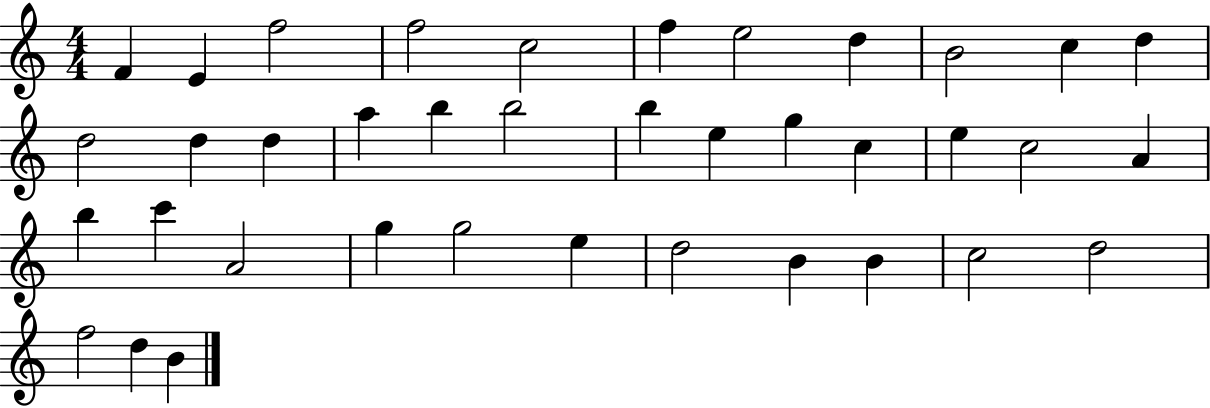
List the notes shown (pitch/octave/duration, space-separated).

F4/q E4/q F5/h F5/h C5/h F5/q E5/h D5/q B4/h C5/q D5/q D5/h D5/q D5/q A5/q B5/q B5/h B5/q E5/q G5/q C5/q E5/q C5/h A4/q B5/q C6/q A4/h G5/q G5/h E5/q D5/h B4/q B4/q C5/h D5/h F5/h D5/q B4/q